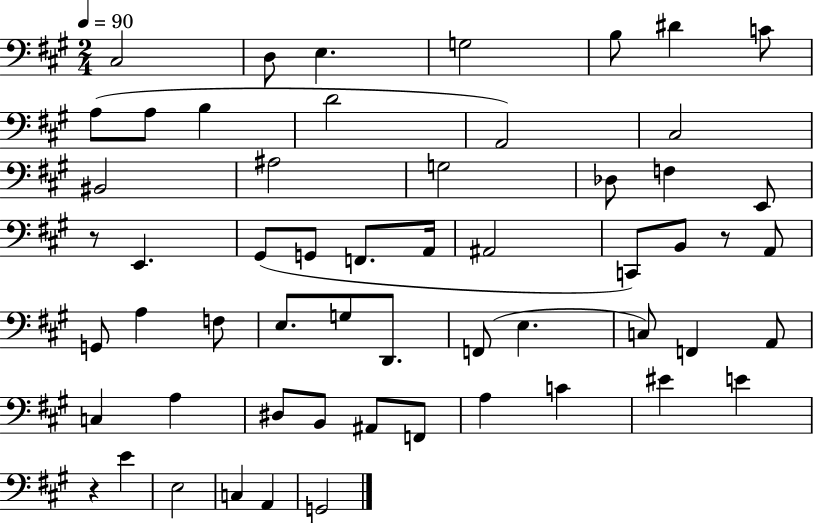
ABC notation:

X:1
T:
M:2/4
L:1/8
Q:1/4=90
K:A clef=bass
C,4 | D, E,3 | =G,4 | B, ^D2 =C |
(A, A, B,2 | D4 | A,,4) | C,4 |
^B,,4 | ^A,4 | =G,4 | _D, =F,2 E,, |
z E,,3 | (G,, =G,, =F,,3/2 A,,/2 | ^A,,4 | =C,,) B,, z A,, |
=G,, A,2 =F, | E,3/2 =G, D,,3/2 | (=F,, E,3 | =C,) =F,,2 A,, |
=C,2 A,2 | ^D, B,, ^A,, =F,, | A,2 =C2 | ^E2 =E2 |
z2 E2 | E,4 | =C,2 A,,2 | =G,,4 |]